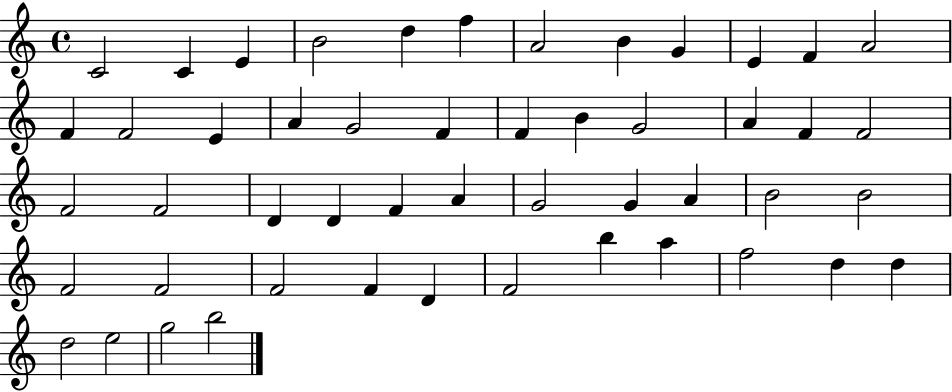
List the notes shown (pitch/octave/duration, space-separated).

C4/h C4/q E4/q B4/h D5/q F5/q A4/h B4/q G4/q E4/q F4/q A4/h F4/q F4/h E4/q A4/q G4/h F4/q F4/q B4/q G4/h A4/q F4/q F4/h F4/h F4/h D4/q D4/q F4/q A4/q G4/h G4/q A4/q B4/h B4/h F4/h F4/h F4/h F4/q D4/q F4/h B5/q A5/q F5/h D5/q D5/q D5/h E5/h G5/h B5/h